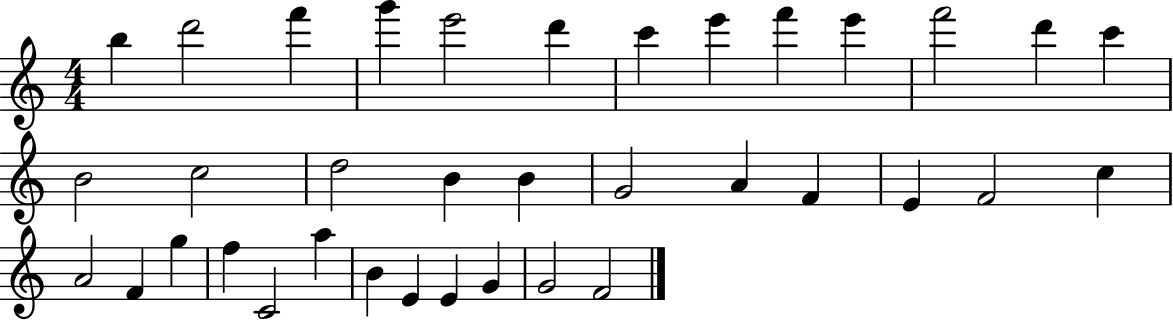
{
  \clef treble
  \numericTimeSignature
  \time 4/4
  \key c \major
  b''4 d'''2 f'''4 | g'''4 e'''2 d'''4 | c'''4 e'''4 f'''4 e'''4 | f'''2 d'''4 c'''4 | \break b'2 c''2 | d''2 b'4 b'4 | g'2 a'4 f'4 | e'4 f'2 c''4 | \break a'2 f'4 g''4 | f''4 c'2 a''4 | b'4 e'4 e'4 g'4 | g'2 f'2 | \break \bar "|."
}